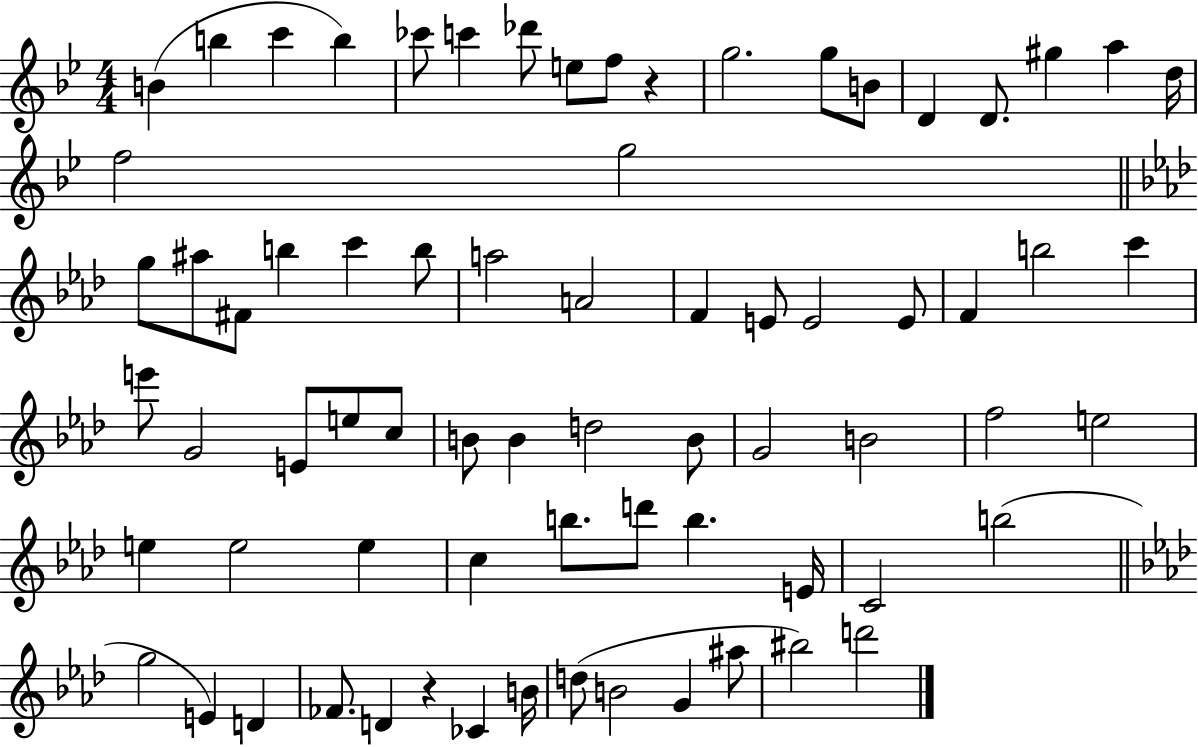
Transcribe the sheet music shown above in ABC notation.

X:1
T:
M:4/4
L:1/8
K:Bb
(=B2 =b2 c'2 =b2) | _c' =c'2 _d' =e f z2 | g6 g =B | D2 D3/2 ^g2 a2 d/2 |
f4 g4 ||
K:Ab
g ^a ^F =b2 c'2 =b | =a4 =A4 | F2 =E =E4 =E | F2 =b4 c'2 |
=e' G4 =E =e c | =B =B2 =d4 =B | G4 =B4 | f4 =e4 |
=e2 =e4 =e2 | c2 =b3/2 =d' =b3 =E/2 | C4 (=b4 ||
K:Ab
g4 =E2) =D2 | _F3/2 =D2 z2 _C2 =B/2 | (=d =B4 G2 ^a | ^b4) =d'4 |]